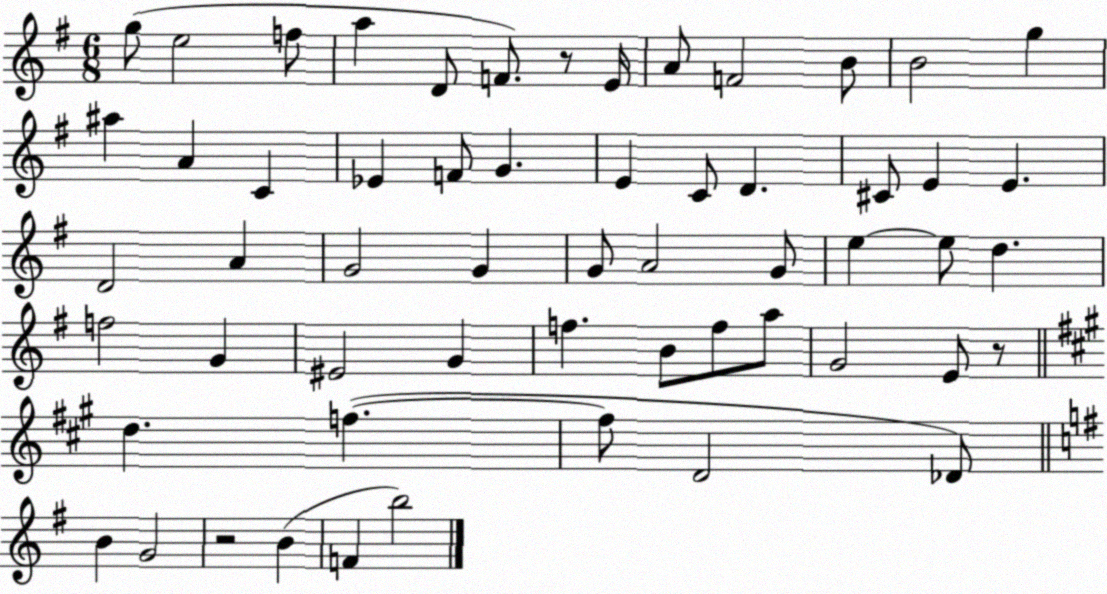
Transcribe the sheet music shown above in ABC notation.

X:1
T:
M:6/8
L:1/8
K:G
(g e4 =f | a2 D =F3/2) z E/2 | A =F4 B | B4 g2 |
^a2 =A2 C2 | _E2 =F G3 | E2 C D3 | ^C E2 E3 |
D4 A2 | G4 G2 | G A4 G | e2- e d3 |
=f4 G2 | ^E4 G2 | =f3 B =f a | G4 E z ||
K:A
d3 (=f3- | =f D4 _D) ||
K:G
B2 G4 | z4 (B2 | =F2 b4) |]